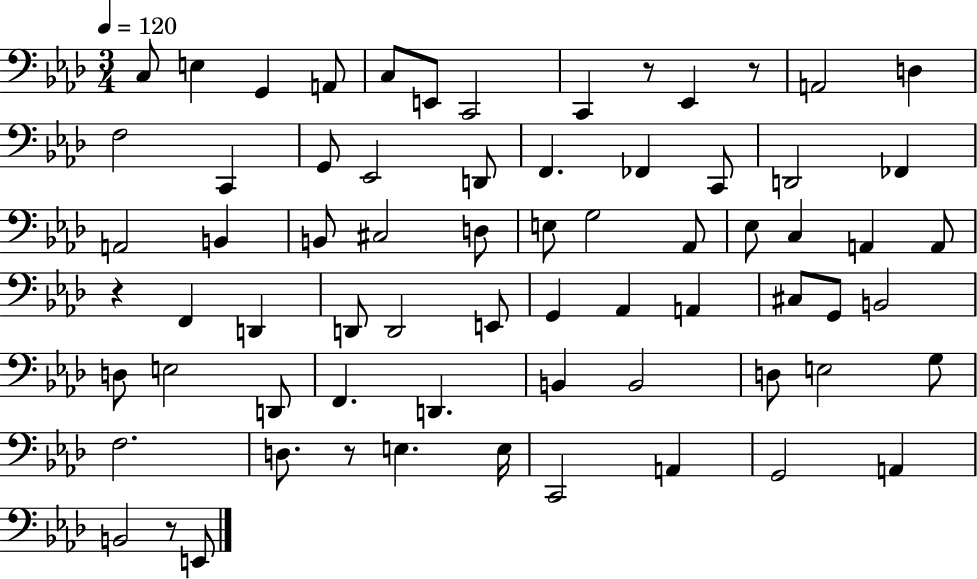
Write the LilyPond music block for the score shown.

{
  \clef bass
  \numericTimeSignature
  \time 3/4
  \key aes \major
  \tempo 4 = 120
  c8 e4 g,4 a,8 | c8 e,8 c,2 | c,4 r8 ees,4 r8 | a,2 d4 | \break f2 c,4 | g,8 ees,2 d,8 | f,4. fes,4 c,8 | d,2 fes,4 | \break a,2 b,4 | b,8 cis2 d8 | e8 g2 aes,8 | ees8 c4 a,4 a,8 | \break r4 f,4 d,4 | d,8 d,2 e,8 | g,4 aes,4 a,4 | cis8 g,8 b,2 | \break d8 e2 d,8 | f,4. d,4. | b,4 b,2 | d8 e2 g8 | \break f2. | d8. r8 e4. e16 | c,2 a,4 | g,2 a,4 | \break b,2 r8 e,8 | \bar "|."
}